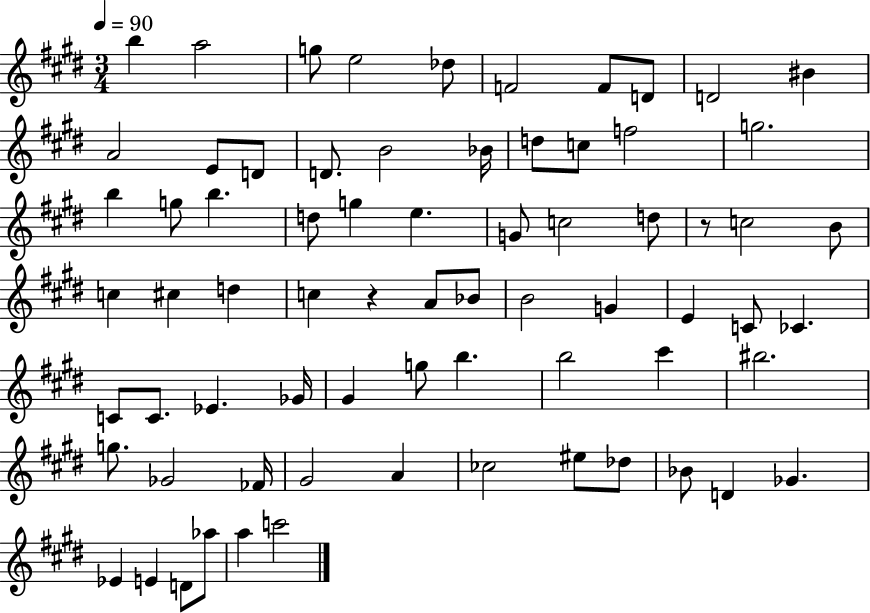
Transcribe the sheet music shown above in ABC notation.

X:1
T:
M:3/4
L:1/8
Q:1/4=90
K:E
b2 a4 | =g e4 _d | =F4 =F =D | =D4 ^B2 |
A4 E =D | =D3/2 B4 _B/2 | =d =c =f4 | =g6 |
b2 =g b3 | =d =g2 e3 | =G =c4 =d | z =c4 B |
=c2 ^c2 =d2 | =c2 z2 A _B | B4 =G2 | E2 =C _C3 |
=C =C3/2 _E3 _G/2 | G2 =g b3 | b4 c'2 | ^b6 |
=g3/2 _G4 _F/2 | G4 A2 | _c4 ^e _d | _B =D2 _G3 |
_E2 =E2 =D _a | a2 =c'4 |]